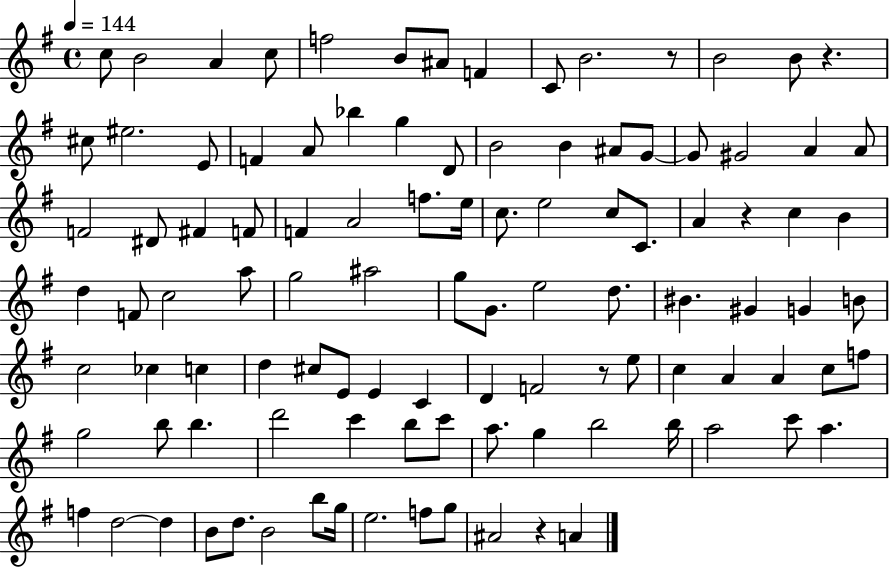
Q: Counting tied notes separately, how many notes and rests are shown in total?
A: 105